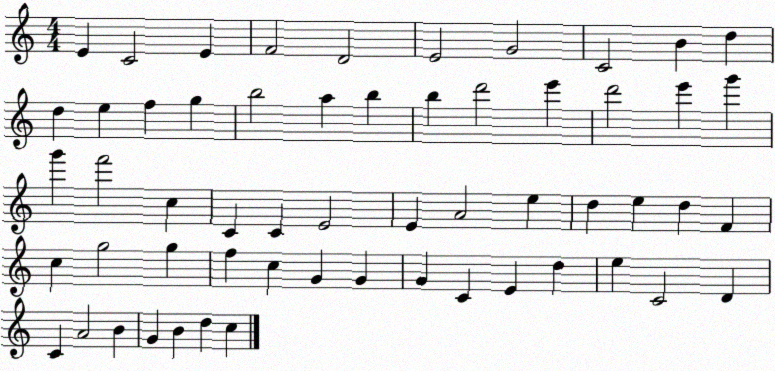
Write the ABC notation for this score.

X:1
T:
M:4/4
L:1/8
K:C
E2 C4 E2 | F4 D4 | E4 G4 | C4 B2 d2 |
d2 e2 f2 g2 | b4 a2 b2 | b2 d'4 e'2 | d'4 e'2 g'2 |
g'2 f'4 c2 | C2 C2 E4 | E2 A4 e2 | d2 e2 d2 F2 |
c2 g4 g2 | f2 c2 G2 G2 | G2 C2 E2 d2 | e2 C4 D2 |
C2 A4 B2 | G2 B2 d2 c2 |]